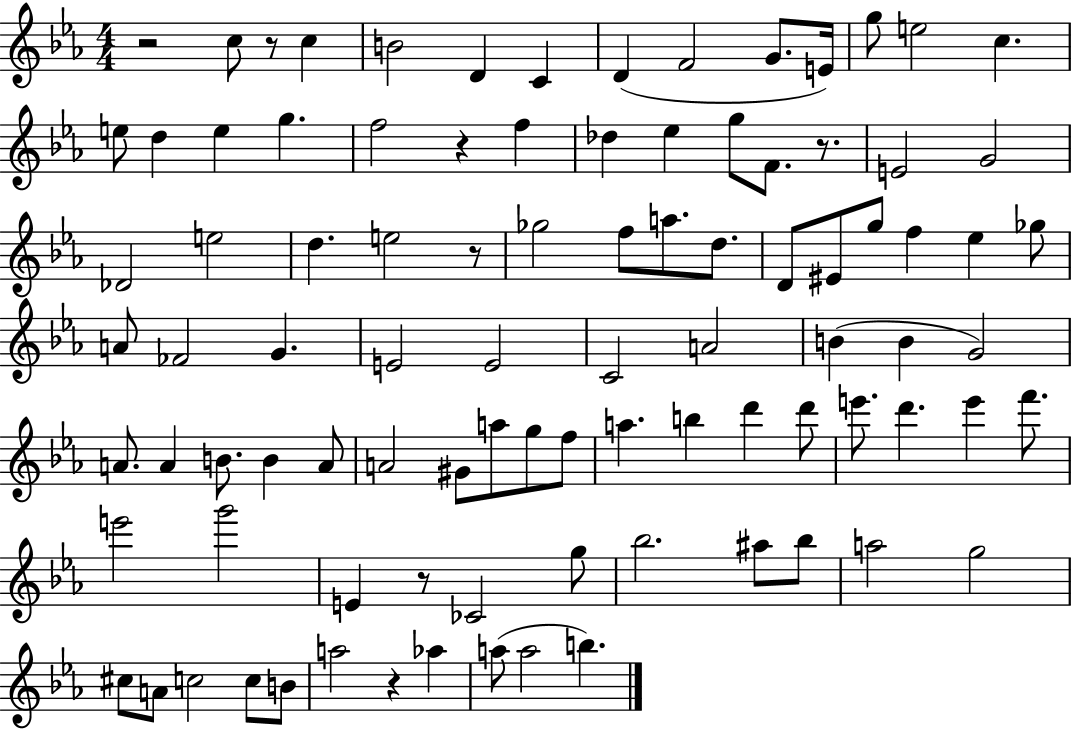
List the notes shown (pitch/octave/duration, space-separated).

R/h C5/e R/e C5/q B4/h D4/q C4/q D4/q F4/h G4/e. E4/s G5/e E5/h C5/q. E5/e D5/q E5/q G5/q. F5/h R/q F5/q Db5/q Eb5/q G5/e F4/e. R/e. E4/h G4/h Db4/h E5/h D5/q. E5/h R/e Gb5/h F5/e A5/e. D5/e. D4/e E#4/e G5/e F5/q Eb5/q Gb5/e A4/e Fb4/h G4/q. E4/h E4/h C4/h A4/h B4/q B4/q G4/h A4/e. A4/q B4/e. B4/q A4/e A4/h G#4/e A5/e G5/e F5/e A5/q. B5/q D6/q D6/e E6/e. D6/q. E6/q F6/e. E6/h G6/h E4/q R/e Cb4/h G5/e Bb5/h. A#5/e Bb5/e A5/h G5/h C#5/e A4/e C5/h C5/e B4/e A5/h R/q Ab5/q A5/e A5/h B5/q.